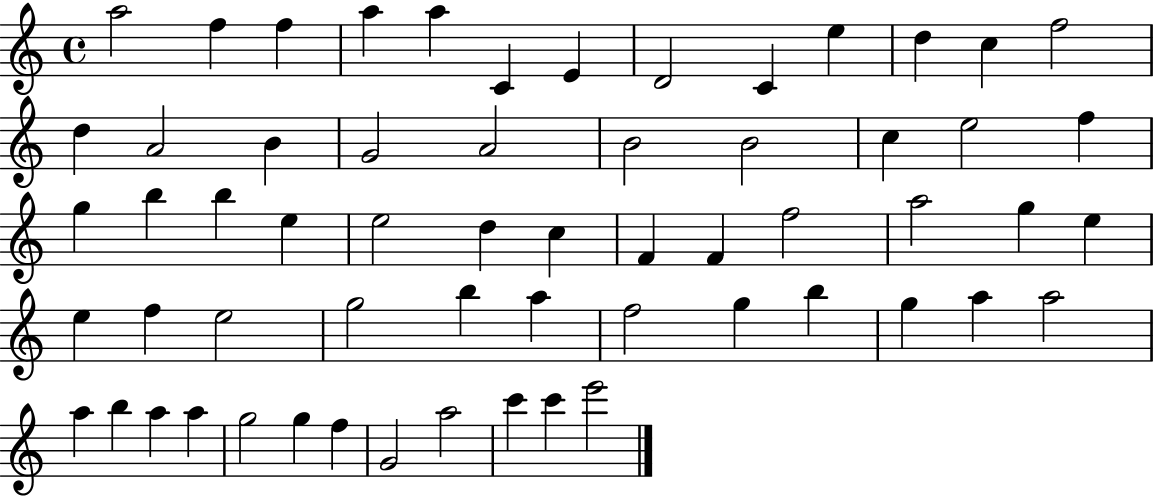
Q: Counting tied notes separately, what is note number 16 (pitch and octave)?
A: B4